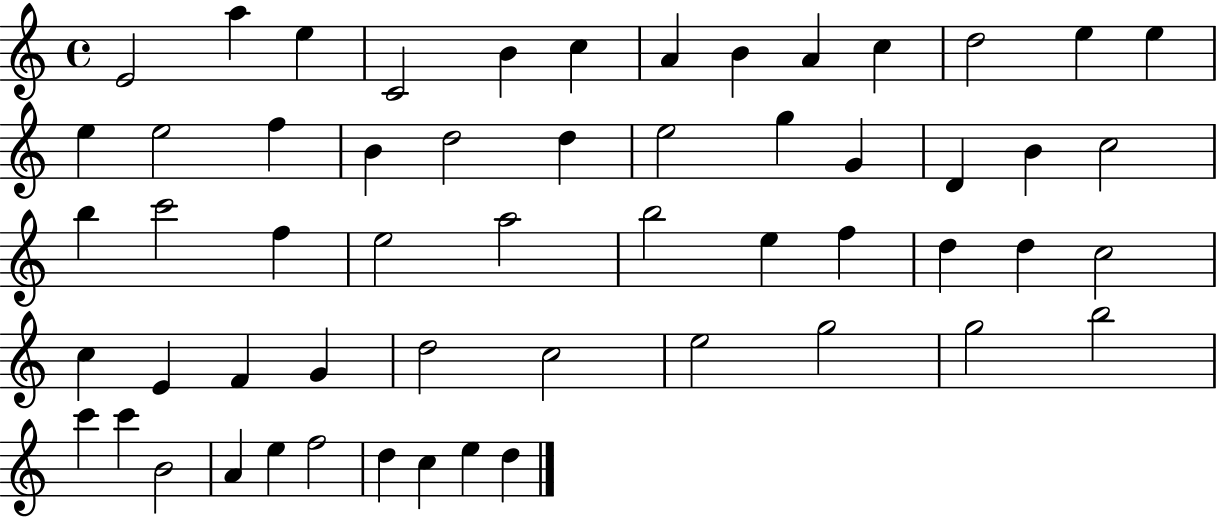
E4/h A5/q E5/q C4/h B4/q C5/q A4/q B4/q A4/q C5/q D5/h E5/q E5/q E5/q E5/h F5/q B4/q D5/h D5/q E5/h G5/q G4/q D4/q B4/q C5/h B5/q C6/h F5/q E5/h A5/h B5/h E5/q F5/q D5/q D5/q C5/h C5/q E4/q F4/q G4/q D5/h C5/h E5/h G5/h G5/h B5/h C6/q C6/q B4/h A4/q E5/q F5/h D5/q C5/q E5/q D5/q